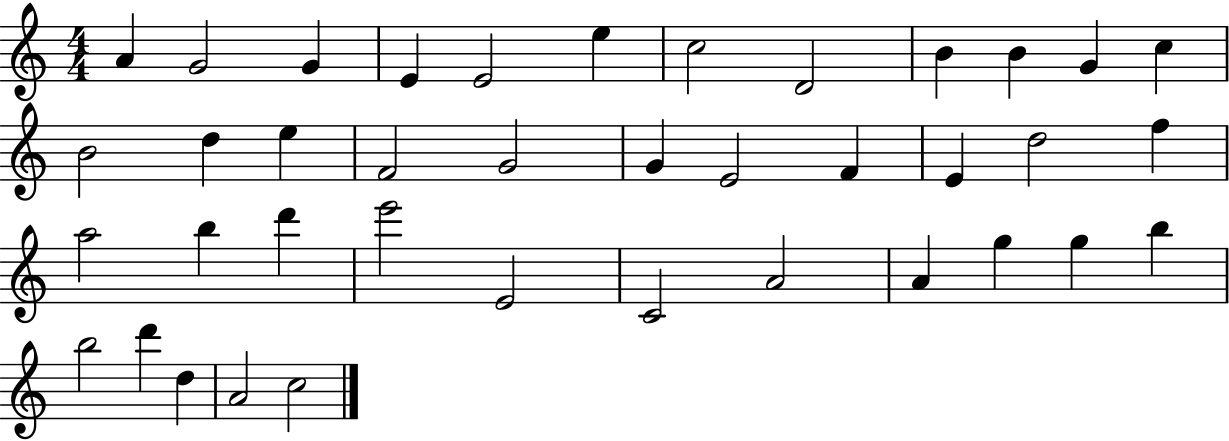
A4/q G4/h G4/q E4/q E4/h E5/q C5/h D4/h B4/q B4/q G4/q C5/q B4/h D5/q E5/q F4/h G4/h G4/q E4/h F4/q E4/q D5/h F5/q A5/h B5/q D6/q E6/h E4/h C4/h A4/h A4/q G5/q G5/q B5/q B5/h D6/q D5/q A4/h C5/h